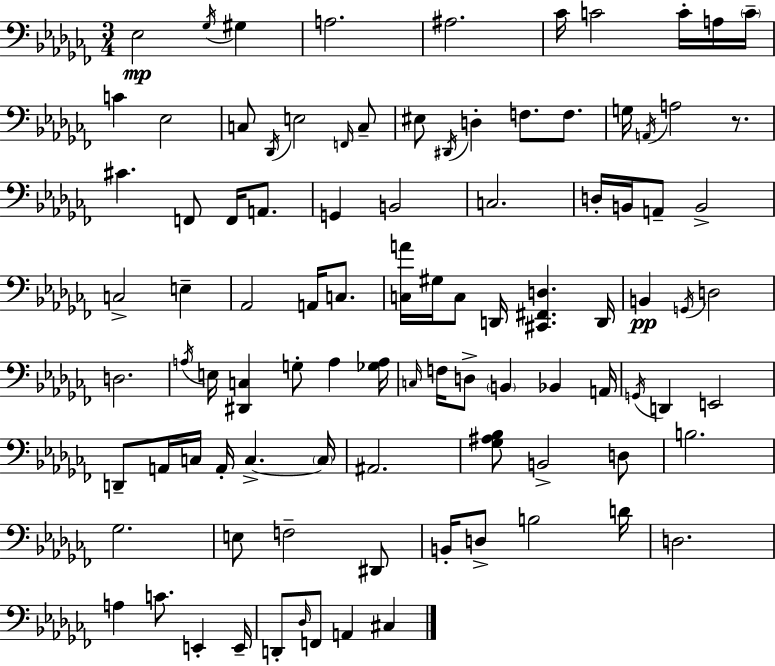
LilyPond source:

{
  \clef bass
  \numericTimeSignature
  \time 3/4
  \key aes \minor
  ees2\mp \acciaccatura { ges16 } gis4 | a2. | ais2. | ces'16 c'2 c'16-. a16 \parenthesize c'16-- | \break c'4 ees2 | c8 \acciaccatura { des,16 } e2 \grace { f,16 } c8-- | eis8 \acciaccatura { dis,16 } d4-. f8. f8. | g16 \acciaccatura { a,16 } a2 r8. | \break cis'4. f,8 f,16 a,8. | g,4 b,2 | c2. | d16-. b,16 a,8-- b,2-> | \break c2-> e4-- | aes,2 a,16 c8. | <c a'>16 gis16 c8 d,16 <cis, fis, d>4. d,16 | b,4\pp \acciaccatura { g,16 } d2 | \break d2. | \acciaccatura { a16 } e16 <dis, c>4 g8-. a4 <ges a>16 | \grace { c16 } f16 d8-> \parenthesize b,4 bes,4 a,16 | \acciaccatura { g,16 } d,4 e,2 | \break d,8-- a,16 c16 a,16-. c4.->~ \parenthesize c16 | ais,2. | <ges ais bes>8 b,2-> d8 | b2. | \break ges2. | e8 f2-- dis,8 | b,16-. d8-> b2 d'16 | d2. | \break a4 c'8. e,4-. e,16-- | d,8-. \grace { des16 } f,8 a,4 cis4 | \bar "|."
}